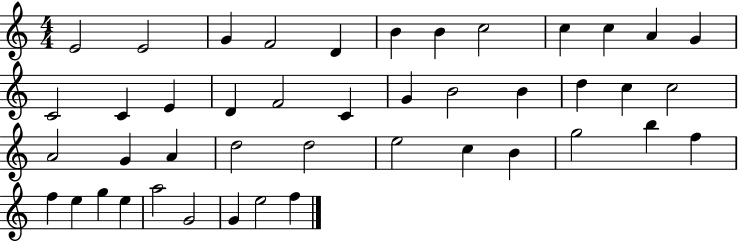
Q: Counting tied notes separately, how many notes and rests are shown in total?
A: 44